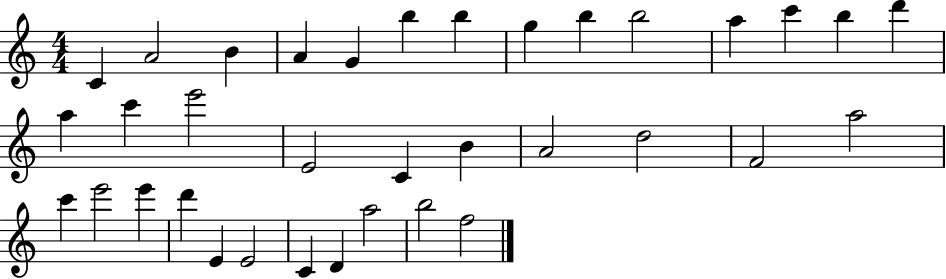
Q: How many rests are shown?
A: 0